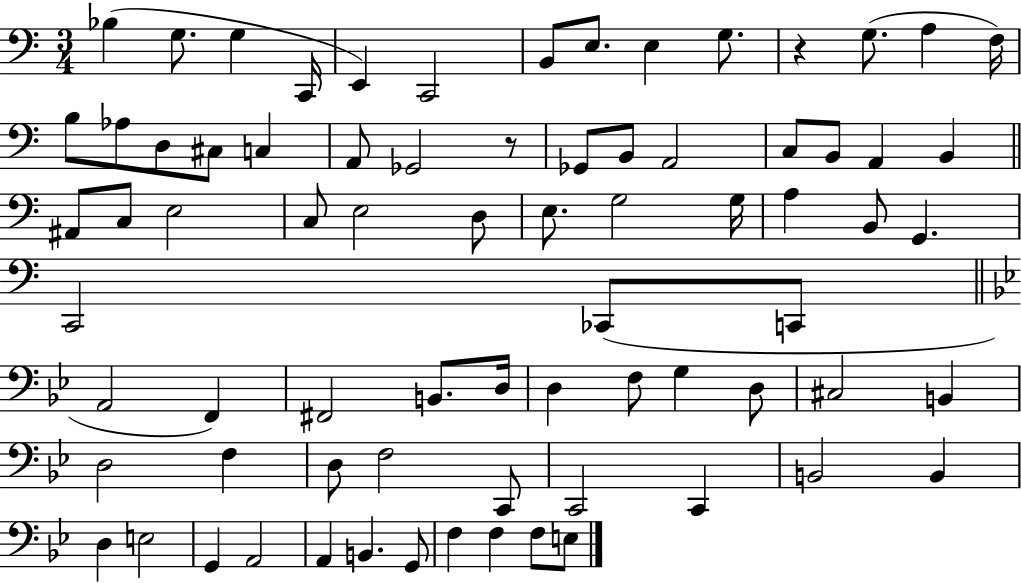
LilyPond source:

{
  \clef bass
  \numericTimeSignature
  \time 3/4
  \key c \major
  bes4( g8. g4 c,16 | e,4) c,2 | b,8 e8. e4 g8. | r4 g8.( a4 f16) | \break b8 aes8 d8 cis8 c4 | a,8 ges,2 r8 | ges,8 b,8 a,2 | c8 b,8 a,4 b,4 | \break \bar "||" \break \key c \major ais,8 c8 e2 | c8 e2 d8 | e8. g2 g16 | a4 b,8 g,4. | \break c,2 ces,8( c,8 | \bar "||" \break \key g \minor a,2 f,4) | fis,2 b,8. d16 | d4 f8 g4 d8 | cis2 b,4 | \break d2 f4 | d8 f2 c,8 | c,2 c,4 | b,2 b,4 | \break d4 e2 | g,4 a,2 | a,4 b,4. g,8 | f4 f4 f8 e8 | \break \bar "|."
}